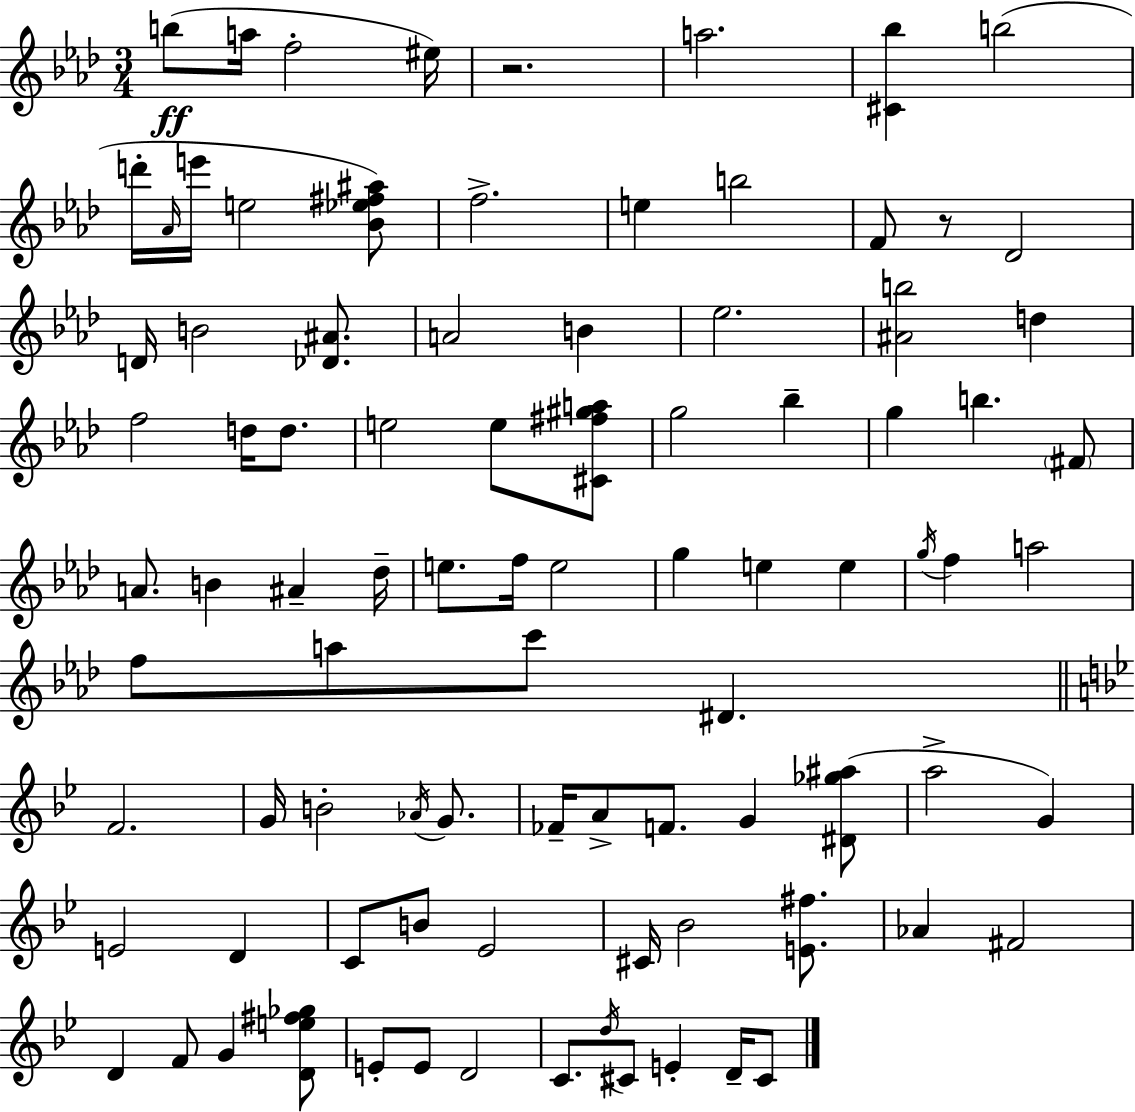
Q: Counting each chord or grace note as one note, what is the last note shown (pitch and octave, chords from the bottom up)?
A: C#4